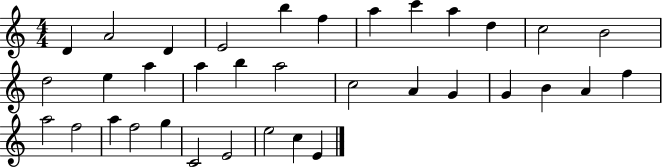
D4/q A4/h D4/q E4/h B5/q F5/q A5/q C6/q A5/q D5/q C5/h B4/h D5/h E5/q A5/q A5/q B5/q A5/h C5/h A4/q G4/q G4/q B4/q A4/q F5/q A5/h F5/h A5/q F5/h G5/q C4/h E4/h E5/h C5/q E4/q